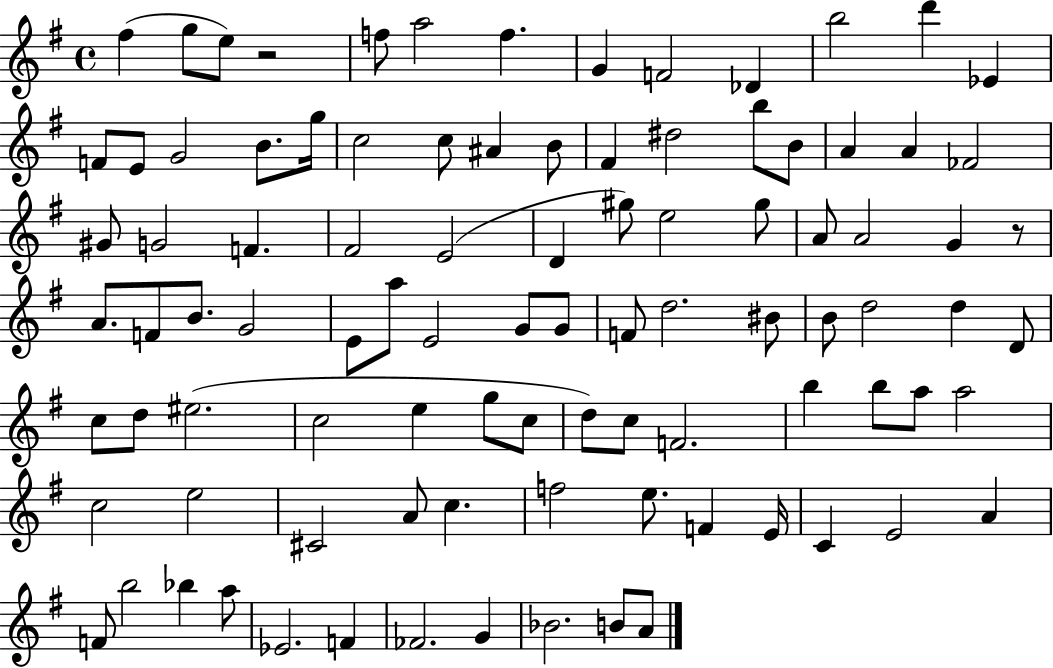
{
  \clef treble
  \time 4/4
  \defaultTimeSignature
  \key g \major
  fis''4( g''8 e''8) r2 | f''8 a''2 f''4. | g'4 f'2 des'4 | b''2 d'''4 ees'4 | \break f'8 e'8 g'2 b'8. g''16 | c''2 c''8 ais'4 b'8 | fis'4 dis''2 b''8 b'8 | a'4 a'4 fes'2 | \break gis'8 g'2 f'4. | fis'2 e'2( | d'4 gis''8) e''2 gis''8 | a'8 a'2 g'4 r8 | \break a'8. f'8 b'8. g'2 | e'8 a''8 e'2 g'8 g'8 | f'8 d''2. bis'8 | b'8 d''2 d''4 d'8 | \break c''8 d''8 eis''2.( | c''2 e''4 g''8 c''8 | d''8) c''8 f'2. | b''4 b''8 a''8 a''2 | \break c''2 e''2 | cis'2 a'8 c''4. | f''2 e''8. f'4 e'16 | c'4 e'2 a'4 | \break f'8 b''2 bes''4 a''8 | ees'2. f'4 | fes'2. g'4 | bes'2. b'8 a'8 | \break \bar "|."
}